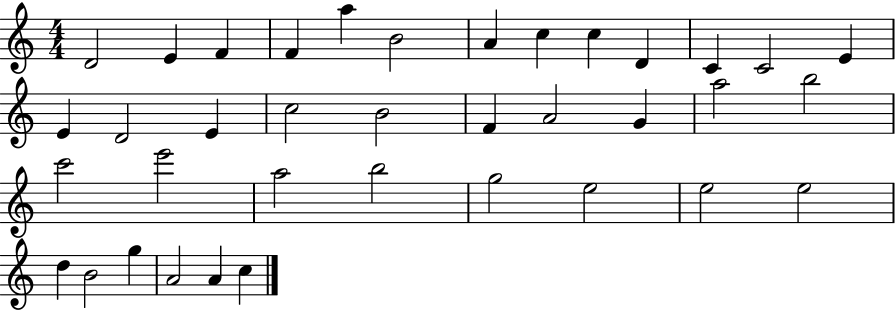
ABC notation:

X:1
T:
M:4/4
L:1/8
K:C
D4 E2 F2 | F2 a2 B4 | A2 c2 c2 D2 | C2 C4 E2 |
E2 D4 E2 | c4 B4 | F2 A4 G2 | a4 b4 |
c'4 e'4 | a4 b4 | g4 e4 | e4 e4 |
d2 B4 g2 | A4 A2 c2 |]